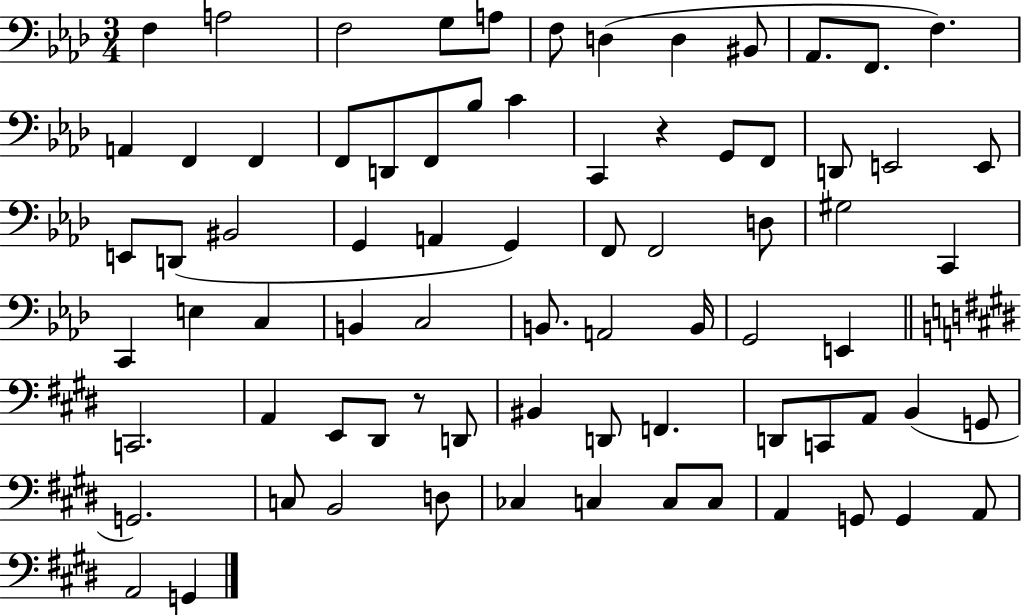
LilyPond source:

{
  \clef bass
  \numericTimeSignature
  \time 3/4
  \key aes \major
  f4 a2 | f2 g8 a8 | f8 d4( d4 bis,8 | aes,8. f,8. f4.) | \break a,4 f,4 f,4 | f,8 d,8 f,8 bes8 c'4 | c,4 r4 g,8 f,8 | d,8 e,2 e,8 | \break e,8 d,8( bis,2 | g,4 a,4 g,4) | f,8 f,2 d8 | gis2 c,4 | \break c,4 e4 c4 | b,4 c2 | b,8. a,2 b,16 | g,2 e,4 | \break \bar "||" \break \key e \major c,2. | a,4 e,8 dis,8 r8 d,8 | bis,4 d,8 f,4. | d,8 c,8 a,8 b,4( g,8 | \break g,2.) | c8 b,2 d8 | ces4 c4 c8 c8 | a,4 g,8 g,4 a,8 | \break a,2 g,4 | \bar "|."
}